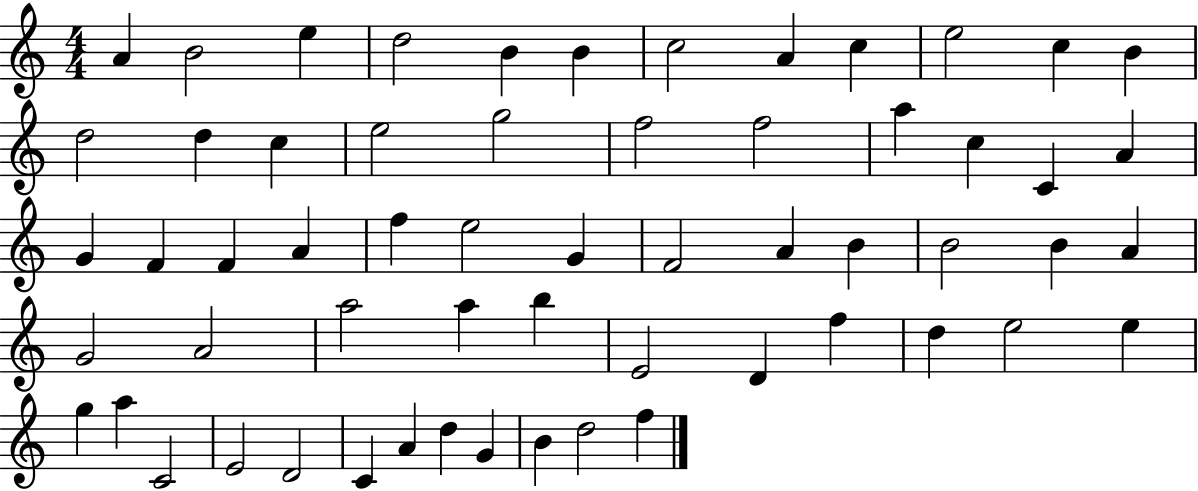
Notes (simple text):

A4/q B4/h E5/q D5/h B4/q B4/q C5/h A4/q C5/q E5/h C5/q B4/q D5/h D5/q C5/q E5/h G5/h F5/h F5/h A5/q C5/q C4/q A4/q G4/q F4/q F4/q A4/q F5/q E5/h G4/q F4/h A4/q B4/q B4/h B4/q A4/q G4/h A4/h A5/h A5/q B5/q E4/h D4/q F5/q D5/q E5/h E5/q G5/q A5/q C4/h E4/h D4/h C4/q A4/q D5/q G4/q B4/q D5/h F5/q